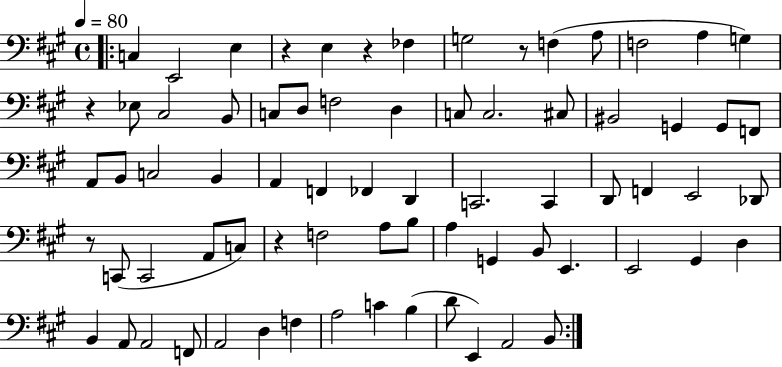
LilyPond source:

{
  \clef bass
  \time 4/4
  \defaultTimeSignature
  \key a \major
  \tempo 4 = 80
  \repeat volta 2 { \bar ".|:" c4 e,2 e4 | r4 e4 r4 fes4 | g2 r8 f4( a8 | f2 a4 g4) | \break r4 ees8 cis2 b,8 | c8 d8 f2 d4 | c8 c2. cis8 | bis,2 g,4 g,8 f,8 | \break a,8 b,8 c2 b,4 | a,4 f,4 fes,4 d,4 | c,2. c,4 | d,8 f,4 e,2 des,8 | \break r8 c,8( c,2 a,8 c8) | r4 f2 a8 b8 | a4 g,4 b,8 e,4. | e,2 gis,4 d4 | \break b,4 a,8 a,2 f,8 | a,2 d4 f4 | a2 c'4 b4( | d'8 e,4) a,2 b,8 | \break }
}